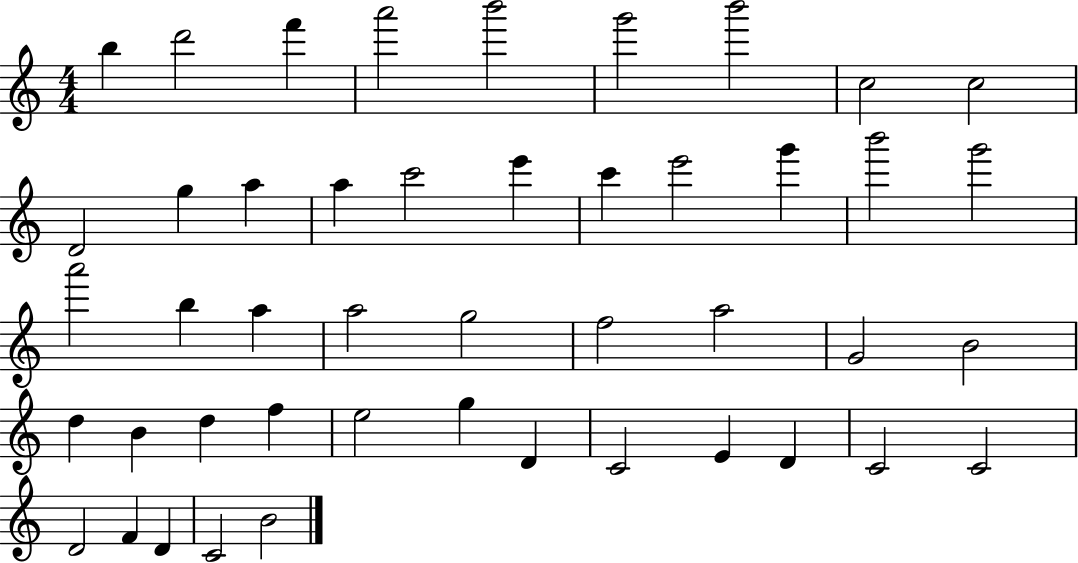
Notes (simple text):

B5/q D6/h F6/q A6/h B6/h G6/h B6/h C5/h C5/h D4/h G5/q A5/q A5/q C6/h E6/q C6/q E6/h G6/q B6/h G6/h A6/h B5/q A5/q A5/h G5/h F5/h A5/h G4/h B4/h D5/q B4/q D5/q F5/q E5/h G5/q D4/q C4/h E4/q D4/q C4/h C4/h D4/h F4/q D4/q C4/h B4/h